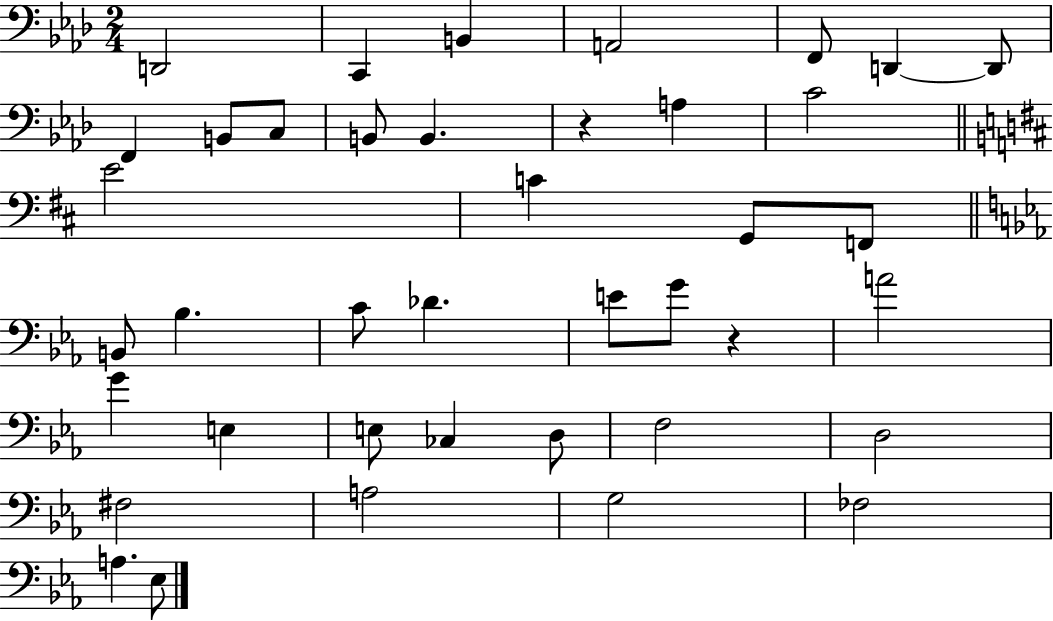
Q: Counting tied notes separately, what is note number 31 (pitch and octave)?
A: F3